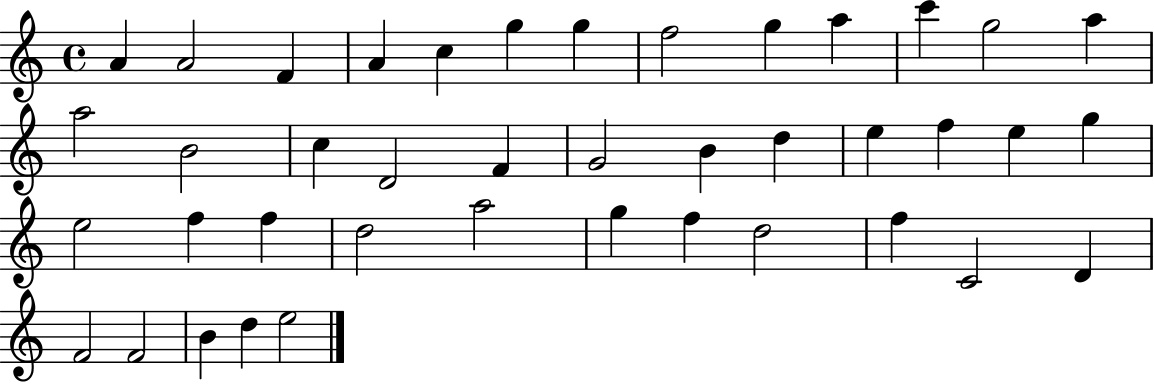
{
  \clef treble
  \time 4/4
  \defaultTimeSignature
  \key c \major
  a'4 a'2 f'4 | a'4 c''4 g''4 g''4 | f''2 g''4 a''4 | c'''4 g''2 a''4 | \break a''2 b'2 | c''4 d'2 f'4 | g'2 b'4 d''4 | e''4 f''4 e''4 g''4 | \break e''2 f''4 f''4 | d''2 a''2 | g''4 f''4 d''2 | f''4 c'2 d'4 | \break f'2 f'2 | b'4 d''4 e''2 | \bar "|."
}